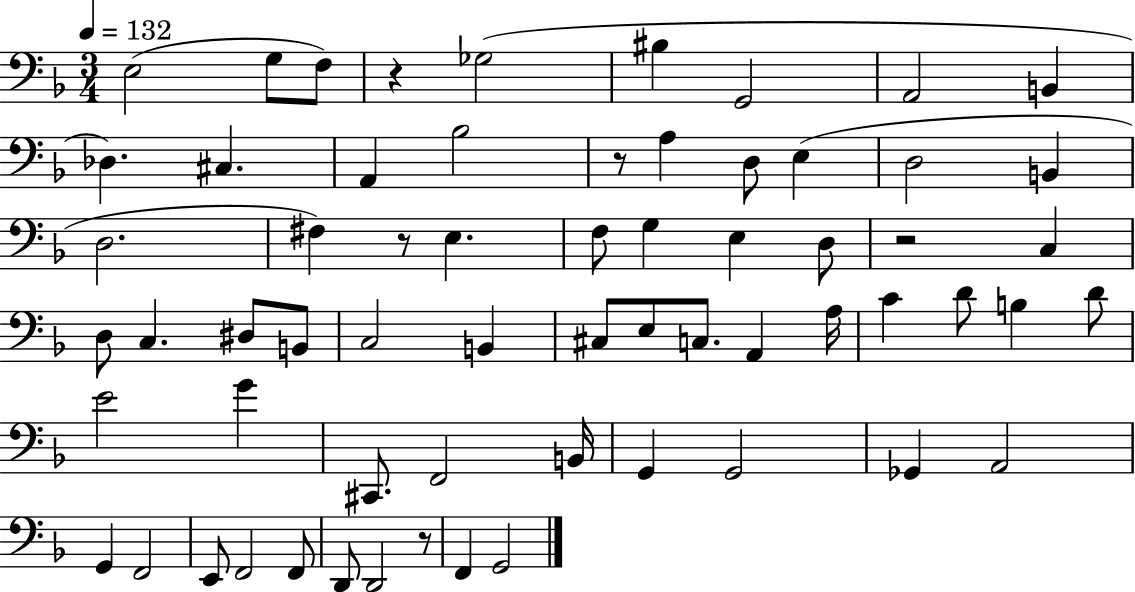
X:1
T:
M:3/4
L:1/8
Q:1/4=132
K:F clef=bass
(E,4 G, F,) | z2 (_G,4 | ^B,2 G,,4 | A,,4 =B,,2 |
_D,3) ^C,3 | A,,2 B,4 | z A,2 D, (E,2 | D,4 =B,,2 |
D,6 | ^F,2) z E,3 | F, G,2 E,2 D, | z4 C,2 |
D, C,3 ^D, =B,, | C,4 =B,,2 | ^C, E, =C,3/2 A,,2 A,/2 | C2 D =B,2 D |
E4 G2 | ^C,,3/2 F,,4 =B,,/2 | G,,2 G,,4 | _G,,2 A,,4 |
G,,2 F,,4 | E,, F,,4 F,, | D,, D,,4 z | F,,2 G,,4 |]